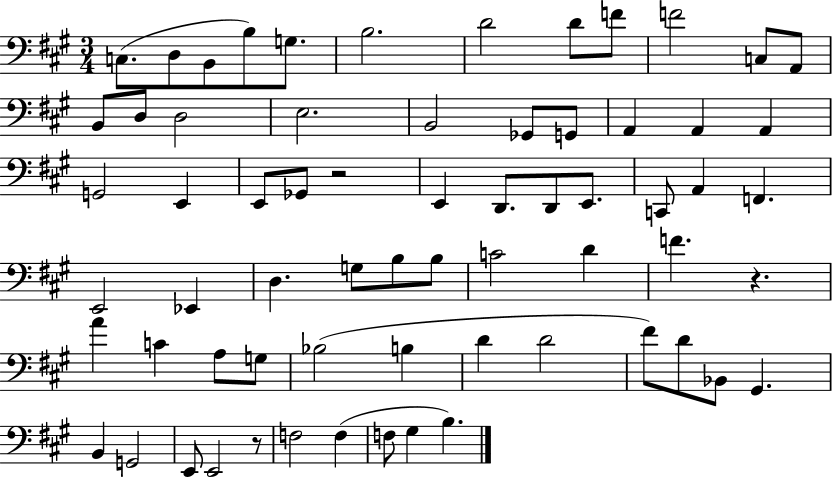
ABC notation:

X:1
T:
M:3/4
L:1/8
K:A clef=bass
(=C,3/2 D, B,, B,) =G,3/2 | B,6 | D4 D =F | =F4 =C, A,, |
B,, D, D,4 | E,6 | B,,4 _G,, =G,, | A,,2 A,,2 A,,2 |
=G,,4 E,,2 | E,, _G,, z4 | E,,2 D,,3/2 D,, E,,3/2 | =C,, A,,2 =F,,3 |
E,,4 _E,,2 | D,3 =G, B, B, | =C4 D2 | =F3 z3 |
A2 =C2 A, =G, | (_B,4 =B,2 | D2 D4 | F) D _B,, G,,3 |
B,,2 =G,,4 | E,, E,,4 z | =F,4 (=F,2 | =F, G,2 B,3) |]